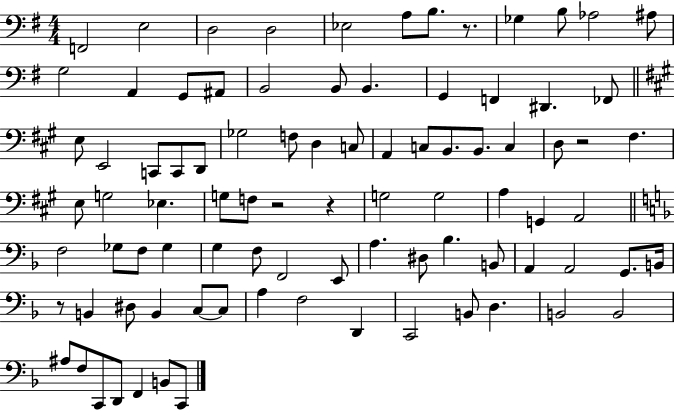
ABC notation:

X:1
T:
M:4/4
L:1/8
K:G clef=bass
=F,,4 E,4 | D,4 D,4 | _E,4 A, B,3/2 z3/2 | _G,2 B, _A,4 ^A, |
G,4 A,,2 G,, ^A,, | B,,4 B,, B,,3 | G,,2 =F,,2 ^D,,3 _F,, ||
K:A clef=bass
E, E,,4 =C,, =C,, D,, | _G,4 =F, D,2 =C, | A,,2 =C, B,,3/2 B,,3/2 =C,2 | D, z4 F,3 |
E, =G,4 _E,3 | =G, =F, z4 z2 | =G,4 =G,4 | A,2 =G,,2 A,,4 ||
K:Dm clef=bass
F,4 _G, F, _G,2 | G,2 F, F,,4 E,, | A,3 ^D, B,3 =B,, | A,,2 A,,4 G,,3/2 =B,,/2 |
z =B,,2 ^D, =B,,2 C,- C, | A,2 F,4 D,,2 | C,,4 =B,, D,3 | =B,,4 =B,,4 |
^A, F, C,, D,, F,,2 =B,, C,, |]